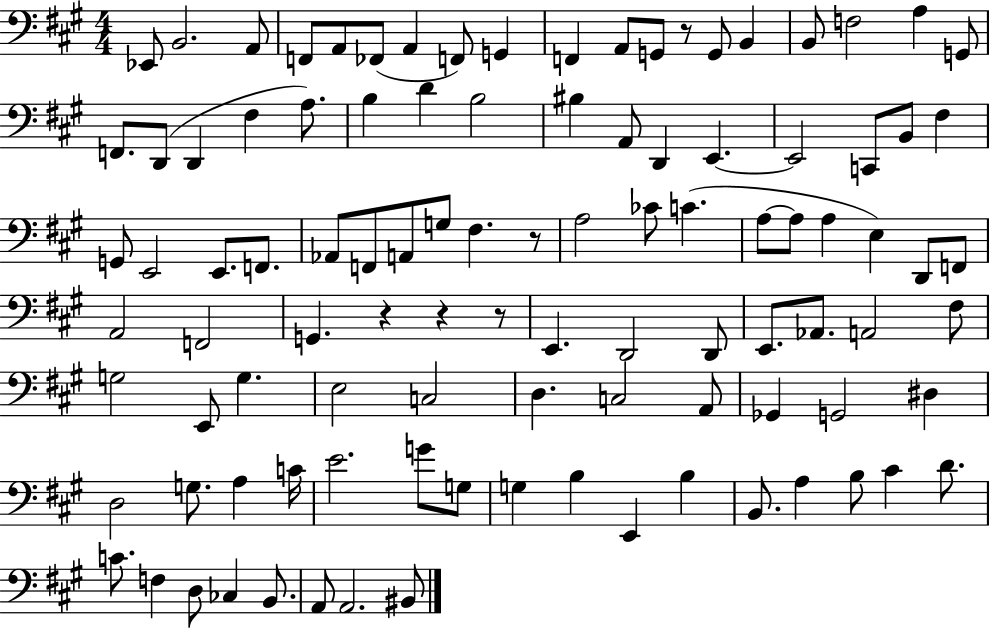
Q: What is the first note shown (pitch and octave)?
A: Eb2